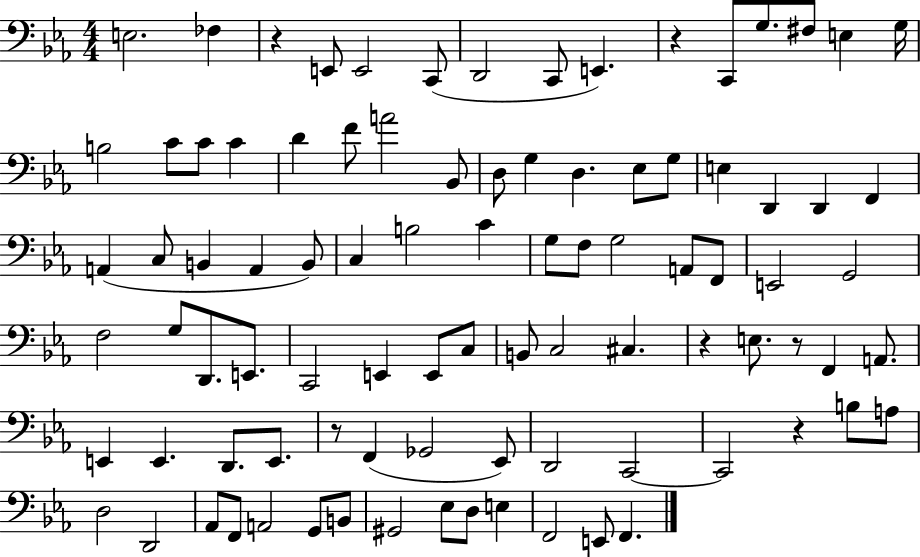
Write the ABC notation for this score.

X:1
T:
M:4/4
L:1/8
K:Eb clef=bass
=E,6 _F,2 | z2 =E,, =E,,4 (C,, | D,,4 C,, =E,,3) | z2 C,, G,3/2 ^F, =E,2 G,/2 |
=B,4 C C C2 | D2 F =A4 B,, | D, G,2 D,3 E, G, | =E,2 D,,2 D,,2 F,,2 |
(=A,,2 C, =B,,2 =A,,2 =B,,) | C,2 =B,4 C2 | G, F, G,4 =A,, F,, | =E,,4 G,,4 |
F,4 G, D,,3/2 =E,,3/2 | C,,4 =E,,2 =E,, C, | =B,, C,4 ^C,3 | z2 =E,3/2 z F,,2 =A,,3/2 |
=E,,2 =E,,3 D,,3/2 =E,,3/2 | z (F,,2 _G,,4 E,,) | D,,4 C,,4- | C,,4 z2 =B, =A, |
D,4 D,,4 | A,, F,, =A,,4 G,, =B,, | ^G,,4 E, D, =E,2 | F,,4 =E,, F,,3 |]